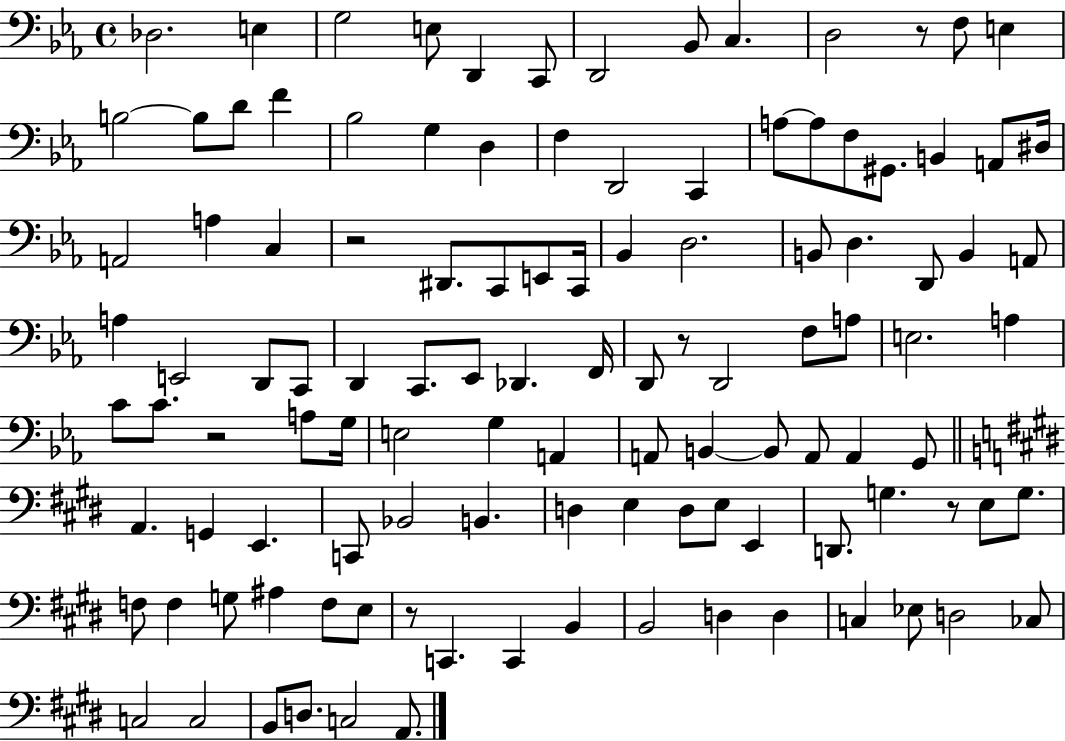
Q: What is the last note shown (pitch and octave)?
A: A2